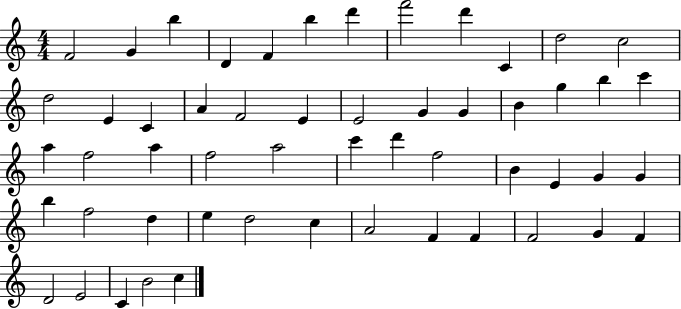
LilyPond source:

{
  \clef treble
  \numericTimeSignature
  \time 4/4
  \key c \major
  f'2 g'4 b''4 | d'4 f'4 b''4 d'''4 | f'''2 d'''4 c'4 | d''2 c''2 | \break d''2 e'4 c'4 | a'4 f'2 e'4 | e'2 g'4 g'4 | b'4 g''4 b''4 c'''4 | \break a''4 f''2 a''4 | f''2 a''2 | c'''4 d'''4 f''2 | b'4 e'4 g'4 g'4 | \break b''4 f''2 d''4 | e''4 d''2 c''4 | a'2 f'4 f'4 | f'2 g'4 f'4 | \break d'2 e'2 | c'4 b'2 c''4 | \bar "|."
}